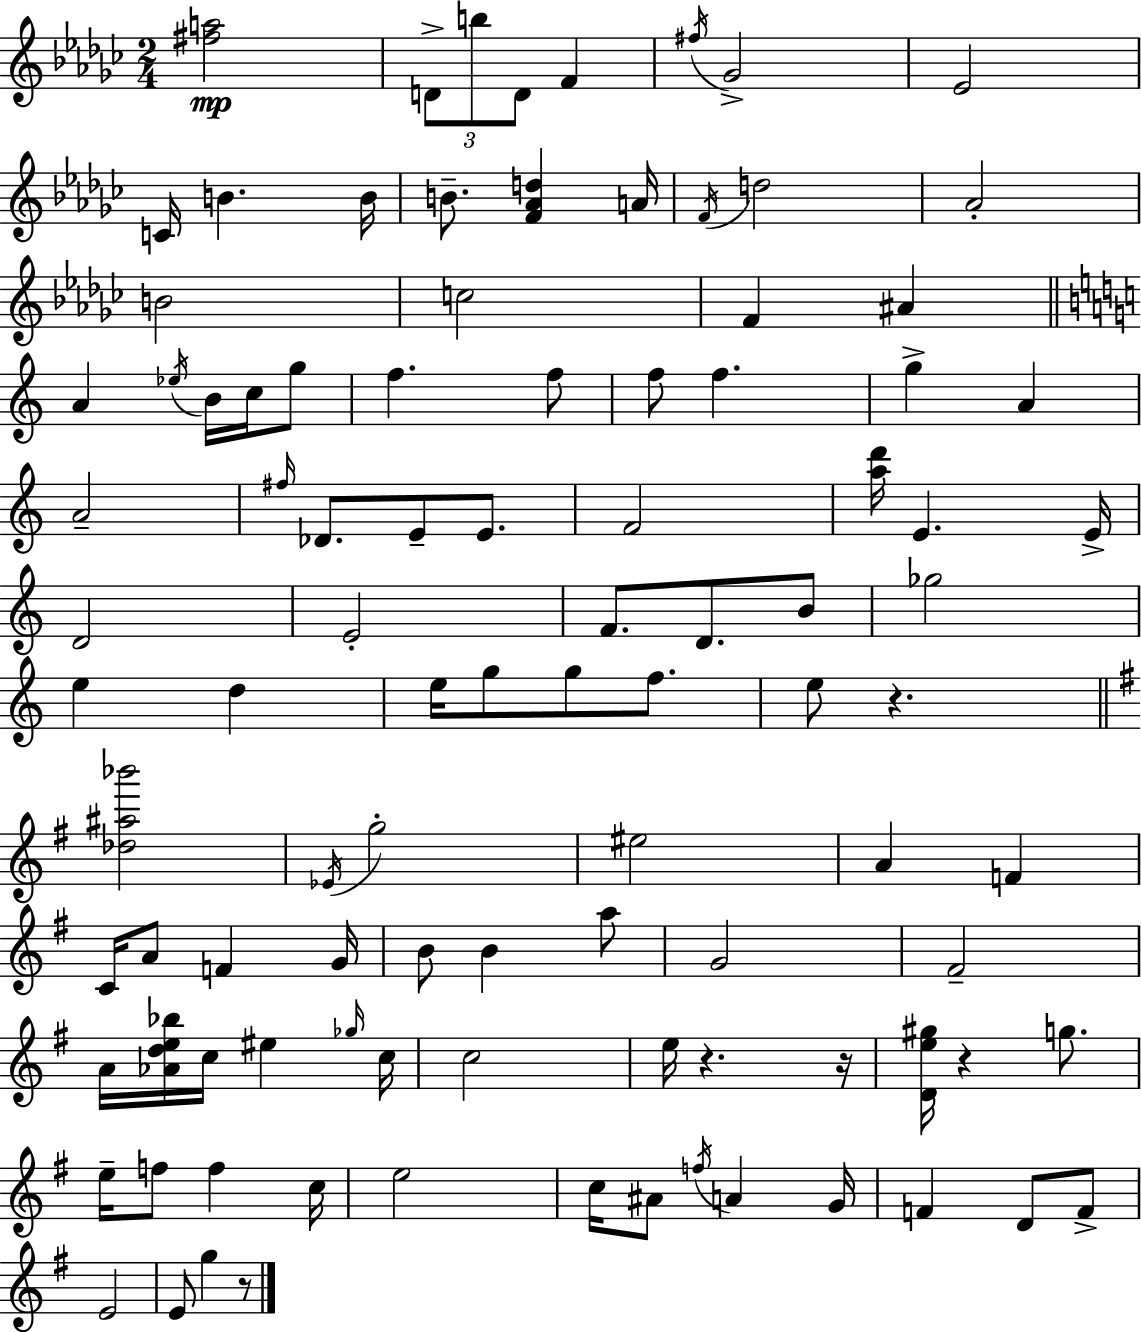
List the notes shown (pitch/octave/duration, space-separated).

[F#5,A5]/h 3(D4/e B5/e D4/e) F4/q {F#5/s} Gb4/h Eb4/h C4/s B4/q. B4/s B4/e. [F4,Ab4,D5]/q A4/s {F4/s} D5/h Ab4/h B4/h C5/h F4/q A#4/q A4/q {Eb5/s} B4/s C5/s G5/e F5/q. F5/e F5/e F5/q. G5/q A4/q A4/h {F#5/s} Db4/e. E4/e E4/e. F4/h [A5,D6]/s E4/q. E4/s D4/h E4/h F4/e. D4/e. B4/e Gb5/h E5/q D5/q E5/s G5/e G5/e F5/e. E5/e R/q. [Db5,A#5,Bb6]/h {Eb4/s} G5/h E#5/h A4/q F4/q C4/s A4/e F4/q G4/s B4/e B4/q A5/e G4/h F#4/h A4/s [Ab4,D5,E5,Bb5]/s C5/s E#5/q {Gb5/s} C5/s C5/h E5/s R/q. R/s [D4,E5,G#5]/s R/q G5/e. E5/s F5/e F5/q C5/s E5/h C5/s A#4/e {F5/s} A4/q G4/s F4/q D4/e F4/e E4/h E4/e G5/q R/e